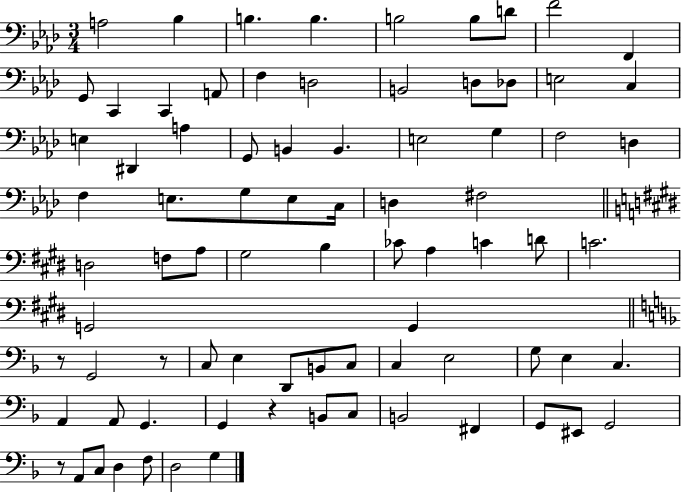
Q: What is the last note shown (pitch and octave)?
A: G3